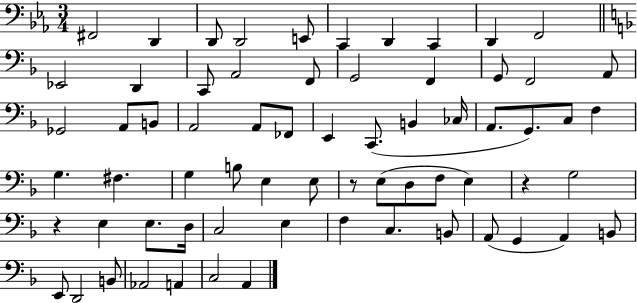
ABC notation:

X:1
T:
M:3/4
L:1/8
K:Eb clef=bass
^F,,4 D,,2 | D,, D,,4 =E,, | C,,2 D,,2 C,,2 | D,,2 F,,4 ||
K:Dm clef=bass
_E,,4 D,,2 | C,, A,,4 F,, | G,,4 F,,2 | G,, F,,4 A,, |
_G,,4 A,, =B,, | A,,4 A,, _F,, | E,,2 (C,,3/2 =B,,2 _C,/2 | A,,3/2 G,,3/2) C, F,2 |
G,3 ^F,3 | G,2 =B, E,2 E, | z (E, D, F, E,2) | z2 G,4 |
z2 E,2 E,3/2 D,/2 | C,4 E,2 | F,2 C,3 =B,, | (A,, G,,2 A,,2) =B,, |
E,, D,,4 =B,, | _A,,4 =A,,2 | C,4 A,,2 |]